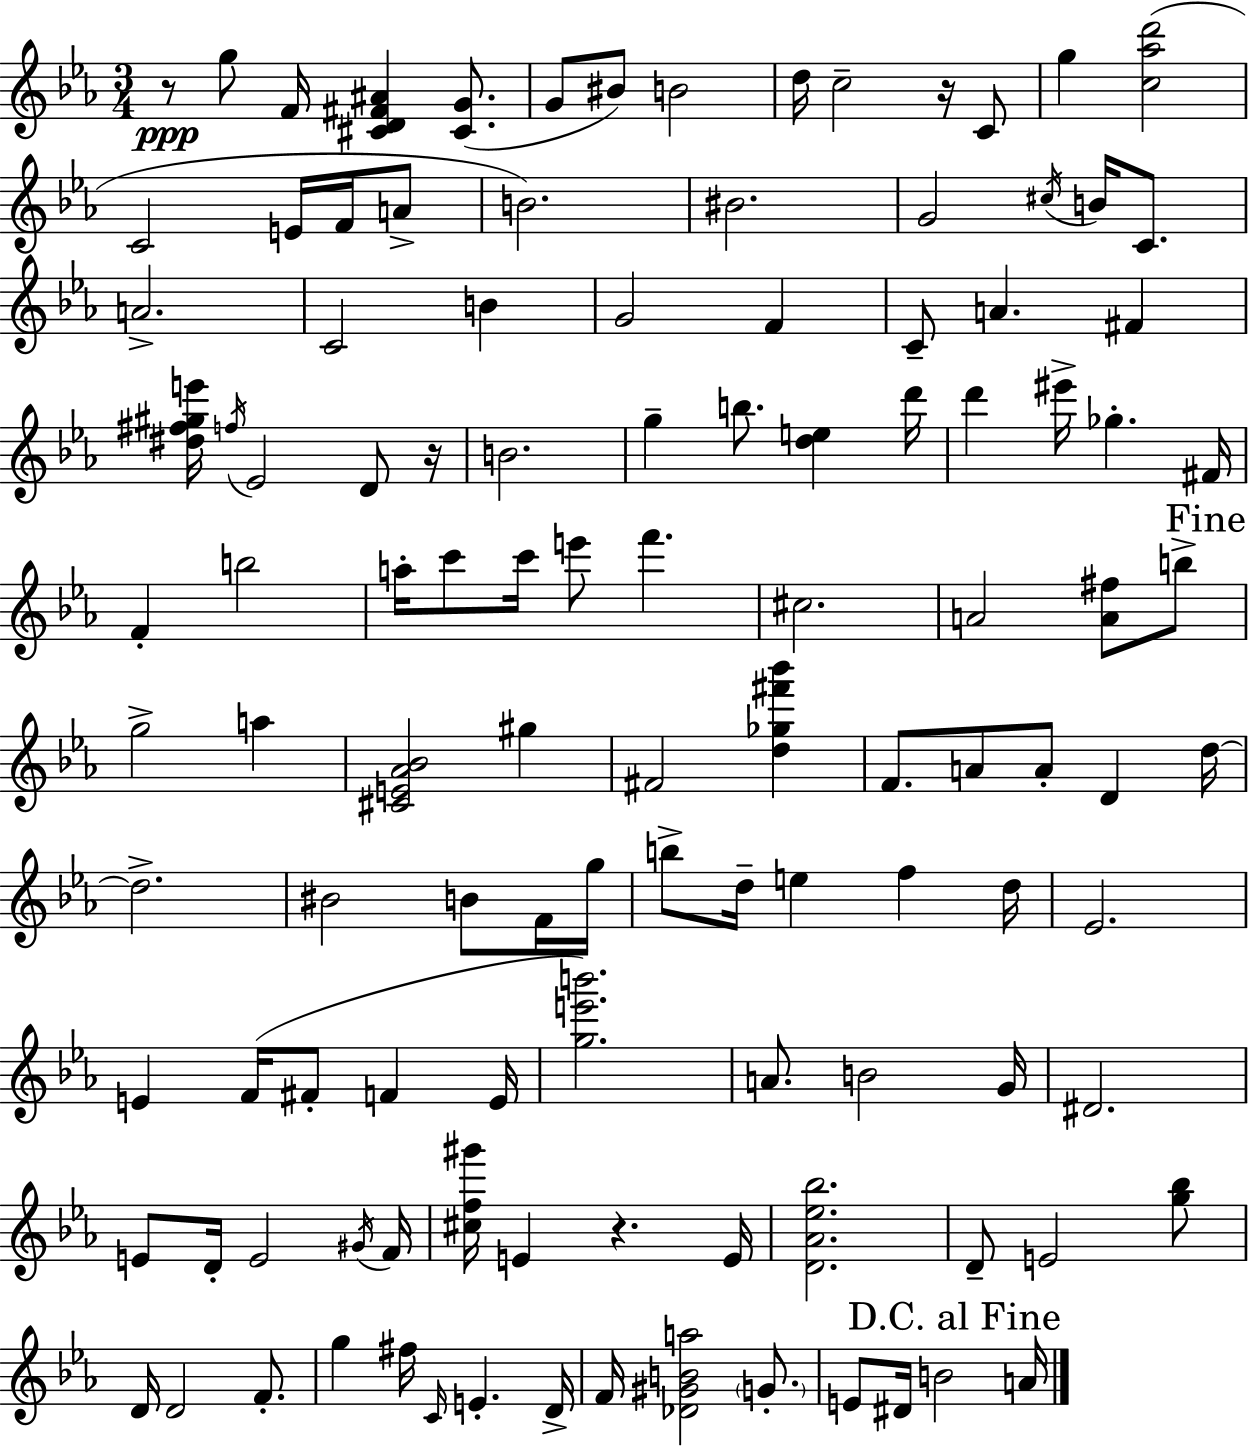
R/e G5/e F4/s [C#4,D4,F#4,A#4]/q [C#4,G4]/e. G4/e B#4/e B4/h D5/s C5/h R/s C4/e G5/q [C5,Ab5,D6]/h C4/h E4/s F4/s A4/e B4/h. B#4/h. G4/h {C#5/s} B4/s C4/e. A4/h. C4/h B4/q G4/h F4/q C4/e A4/q. F#4/q [D#5,F#5,G#5,E6]/s {F5/s} Eb4/h D4/e R/s B4/h. G5/q B5/e. [D5,E5]/q D6/s D6/q E#6/s Gb5/q. F#4/s F4/q B5/h A5/s C6/e C6/s E6/e F6/q. C#5/h. A4/h [A4,F#5]/e B5/e G5/h A5/q [C#4,E4,Ab4,Bb4]/h G#5/q F#4/h [D5,Gb5,F#6,Bb6]/q F4/e. A4/e A4/e D4/q D5/s D5/h. B#4/h B4/e F4/s G5/s B5/e D5/s E5/q F5/q D5/s Eb4/h. E4/q F4/s F#4/e F4/q E4/s [G5,E6,B6]/h. A4/e. B4/h G4/s D#4/h. E4/e D4/s E4/h {G#4/s} F4/s [C#5,F5,G#6]/s E4/q R/q. E4/s [D4,Ab4,Eb5,Bb5]/h. D4/e E4/h [G5,Bb5]/e D4/s D4/h F4/e. G5/q F#5/s {C4/s} E4/q. D4/s F4/s [Db4,G#4,B4,A5]/h G4/e. E4/e D#4/s B4/h A4/s